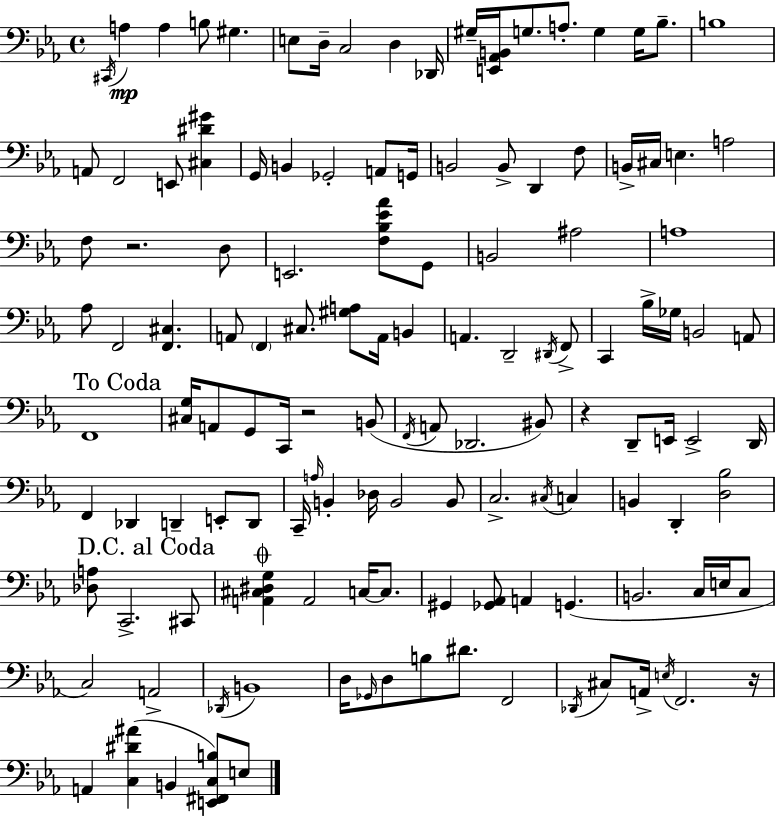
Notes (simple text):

{C#2/s} A3/q A3/q B3/e G#3/q. E3/e D3/s C3/h D3/q Db2/s G#3/s [E2,Ab2,B2]/s G3/e. A3/e. G3/q G3/s Bb3/e. B3/w A2/e F2/h E2/e [C#3,D#4,G#4]/q G2/s B2/q Gb2/h A2/e G2/s B2/h B2/e D2/q F3/e B2/s C#3/s E3/q. A3/h F3/e R/h. D3/e E2/h. [F3,Bb3,Eb4,Ab4]/e G2/e B2/h A#3/h A3/w Ab3/e F2/h [F2,C#3]/q. A2/e F2/q C#3/e. [G#3,A3]/e A2/s B2/q A2/q. D2/h {D#2/s} F2/e C2/q Bb3/s Gb3/s B2/h A2/e F2/w [C#3,G3]/s A2/e G2/e C2/s R/h B2/e {F2/s} A2/e Db2/h. B#2/e R/q D2/e E2/s E2/h D2/s F2/q Db2/q D2/q E2/e D2/e C2/s {A3/s} B2/q Db3/s B2/h B2/e C3/h. {C#3/s} C3/q B2/q D2/q [D3,Bb3]/h [Db3,A3]/e C2/h. C#2/e [A2,C#3,D#3,G3]/q A2/h C3/s C3/e. G#2/q [Gb2,Ab2]/e A2/q G2/q. B2/h. C3/s E3/s C3/e C3/h A2/h {Db2/s} B2/w D3/s {Gb2/s} D3/e B3/e D#4/e. F2/h {Db2/s} C#3/e A2/s {E3/s} F2/h. R/s A2/q [C3,D#4,A#4]/q B2/q [E2,F#2,C3,B3]/e E3/e